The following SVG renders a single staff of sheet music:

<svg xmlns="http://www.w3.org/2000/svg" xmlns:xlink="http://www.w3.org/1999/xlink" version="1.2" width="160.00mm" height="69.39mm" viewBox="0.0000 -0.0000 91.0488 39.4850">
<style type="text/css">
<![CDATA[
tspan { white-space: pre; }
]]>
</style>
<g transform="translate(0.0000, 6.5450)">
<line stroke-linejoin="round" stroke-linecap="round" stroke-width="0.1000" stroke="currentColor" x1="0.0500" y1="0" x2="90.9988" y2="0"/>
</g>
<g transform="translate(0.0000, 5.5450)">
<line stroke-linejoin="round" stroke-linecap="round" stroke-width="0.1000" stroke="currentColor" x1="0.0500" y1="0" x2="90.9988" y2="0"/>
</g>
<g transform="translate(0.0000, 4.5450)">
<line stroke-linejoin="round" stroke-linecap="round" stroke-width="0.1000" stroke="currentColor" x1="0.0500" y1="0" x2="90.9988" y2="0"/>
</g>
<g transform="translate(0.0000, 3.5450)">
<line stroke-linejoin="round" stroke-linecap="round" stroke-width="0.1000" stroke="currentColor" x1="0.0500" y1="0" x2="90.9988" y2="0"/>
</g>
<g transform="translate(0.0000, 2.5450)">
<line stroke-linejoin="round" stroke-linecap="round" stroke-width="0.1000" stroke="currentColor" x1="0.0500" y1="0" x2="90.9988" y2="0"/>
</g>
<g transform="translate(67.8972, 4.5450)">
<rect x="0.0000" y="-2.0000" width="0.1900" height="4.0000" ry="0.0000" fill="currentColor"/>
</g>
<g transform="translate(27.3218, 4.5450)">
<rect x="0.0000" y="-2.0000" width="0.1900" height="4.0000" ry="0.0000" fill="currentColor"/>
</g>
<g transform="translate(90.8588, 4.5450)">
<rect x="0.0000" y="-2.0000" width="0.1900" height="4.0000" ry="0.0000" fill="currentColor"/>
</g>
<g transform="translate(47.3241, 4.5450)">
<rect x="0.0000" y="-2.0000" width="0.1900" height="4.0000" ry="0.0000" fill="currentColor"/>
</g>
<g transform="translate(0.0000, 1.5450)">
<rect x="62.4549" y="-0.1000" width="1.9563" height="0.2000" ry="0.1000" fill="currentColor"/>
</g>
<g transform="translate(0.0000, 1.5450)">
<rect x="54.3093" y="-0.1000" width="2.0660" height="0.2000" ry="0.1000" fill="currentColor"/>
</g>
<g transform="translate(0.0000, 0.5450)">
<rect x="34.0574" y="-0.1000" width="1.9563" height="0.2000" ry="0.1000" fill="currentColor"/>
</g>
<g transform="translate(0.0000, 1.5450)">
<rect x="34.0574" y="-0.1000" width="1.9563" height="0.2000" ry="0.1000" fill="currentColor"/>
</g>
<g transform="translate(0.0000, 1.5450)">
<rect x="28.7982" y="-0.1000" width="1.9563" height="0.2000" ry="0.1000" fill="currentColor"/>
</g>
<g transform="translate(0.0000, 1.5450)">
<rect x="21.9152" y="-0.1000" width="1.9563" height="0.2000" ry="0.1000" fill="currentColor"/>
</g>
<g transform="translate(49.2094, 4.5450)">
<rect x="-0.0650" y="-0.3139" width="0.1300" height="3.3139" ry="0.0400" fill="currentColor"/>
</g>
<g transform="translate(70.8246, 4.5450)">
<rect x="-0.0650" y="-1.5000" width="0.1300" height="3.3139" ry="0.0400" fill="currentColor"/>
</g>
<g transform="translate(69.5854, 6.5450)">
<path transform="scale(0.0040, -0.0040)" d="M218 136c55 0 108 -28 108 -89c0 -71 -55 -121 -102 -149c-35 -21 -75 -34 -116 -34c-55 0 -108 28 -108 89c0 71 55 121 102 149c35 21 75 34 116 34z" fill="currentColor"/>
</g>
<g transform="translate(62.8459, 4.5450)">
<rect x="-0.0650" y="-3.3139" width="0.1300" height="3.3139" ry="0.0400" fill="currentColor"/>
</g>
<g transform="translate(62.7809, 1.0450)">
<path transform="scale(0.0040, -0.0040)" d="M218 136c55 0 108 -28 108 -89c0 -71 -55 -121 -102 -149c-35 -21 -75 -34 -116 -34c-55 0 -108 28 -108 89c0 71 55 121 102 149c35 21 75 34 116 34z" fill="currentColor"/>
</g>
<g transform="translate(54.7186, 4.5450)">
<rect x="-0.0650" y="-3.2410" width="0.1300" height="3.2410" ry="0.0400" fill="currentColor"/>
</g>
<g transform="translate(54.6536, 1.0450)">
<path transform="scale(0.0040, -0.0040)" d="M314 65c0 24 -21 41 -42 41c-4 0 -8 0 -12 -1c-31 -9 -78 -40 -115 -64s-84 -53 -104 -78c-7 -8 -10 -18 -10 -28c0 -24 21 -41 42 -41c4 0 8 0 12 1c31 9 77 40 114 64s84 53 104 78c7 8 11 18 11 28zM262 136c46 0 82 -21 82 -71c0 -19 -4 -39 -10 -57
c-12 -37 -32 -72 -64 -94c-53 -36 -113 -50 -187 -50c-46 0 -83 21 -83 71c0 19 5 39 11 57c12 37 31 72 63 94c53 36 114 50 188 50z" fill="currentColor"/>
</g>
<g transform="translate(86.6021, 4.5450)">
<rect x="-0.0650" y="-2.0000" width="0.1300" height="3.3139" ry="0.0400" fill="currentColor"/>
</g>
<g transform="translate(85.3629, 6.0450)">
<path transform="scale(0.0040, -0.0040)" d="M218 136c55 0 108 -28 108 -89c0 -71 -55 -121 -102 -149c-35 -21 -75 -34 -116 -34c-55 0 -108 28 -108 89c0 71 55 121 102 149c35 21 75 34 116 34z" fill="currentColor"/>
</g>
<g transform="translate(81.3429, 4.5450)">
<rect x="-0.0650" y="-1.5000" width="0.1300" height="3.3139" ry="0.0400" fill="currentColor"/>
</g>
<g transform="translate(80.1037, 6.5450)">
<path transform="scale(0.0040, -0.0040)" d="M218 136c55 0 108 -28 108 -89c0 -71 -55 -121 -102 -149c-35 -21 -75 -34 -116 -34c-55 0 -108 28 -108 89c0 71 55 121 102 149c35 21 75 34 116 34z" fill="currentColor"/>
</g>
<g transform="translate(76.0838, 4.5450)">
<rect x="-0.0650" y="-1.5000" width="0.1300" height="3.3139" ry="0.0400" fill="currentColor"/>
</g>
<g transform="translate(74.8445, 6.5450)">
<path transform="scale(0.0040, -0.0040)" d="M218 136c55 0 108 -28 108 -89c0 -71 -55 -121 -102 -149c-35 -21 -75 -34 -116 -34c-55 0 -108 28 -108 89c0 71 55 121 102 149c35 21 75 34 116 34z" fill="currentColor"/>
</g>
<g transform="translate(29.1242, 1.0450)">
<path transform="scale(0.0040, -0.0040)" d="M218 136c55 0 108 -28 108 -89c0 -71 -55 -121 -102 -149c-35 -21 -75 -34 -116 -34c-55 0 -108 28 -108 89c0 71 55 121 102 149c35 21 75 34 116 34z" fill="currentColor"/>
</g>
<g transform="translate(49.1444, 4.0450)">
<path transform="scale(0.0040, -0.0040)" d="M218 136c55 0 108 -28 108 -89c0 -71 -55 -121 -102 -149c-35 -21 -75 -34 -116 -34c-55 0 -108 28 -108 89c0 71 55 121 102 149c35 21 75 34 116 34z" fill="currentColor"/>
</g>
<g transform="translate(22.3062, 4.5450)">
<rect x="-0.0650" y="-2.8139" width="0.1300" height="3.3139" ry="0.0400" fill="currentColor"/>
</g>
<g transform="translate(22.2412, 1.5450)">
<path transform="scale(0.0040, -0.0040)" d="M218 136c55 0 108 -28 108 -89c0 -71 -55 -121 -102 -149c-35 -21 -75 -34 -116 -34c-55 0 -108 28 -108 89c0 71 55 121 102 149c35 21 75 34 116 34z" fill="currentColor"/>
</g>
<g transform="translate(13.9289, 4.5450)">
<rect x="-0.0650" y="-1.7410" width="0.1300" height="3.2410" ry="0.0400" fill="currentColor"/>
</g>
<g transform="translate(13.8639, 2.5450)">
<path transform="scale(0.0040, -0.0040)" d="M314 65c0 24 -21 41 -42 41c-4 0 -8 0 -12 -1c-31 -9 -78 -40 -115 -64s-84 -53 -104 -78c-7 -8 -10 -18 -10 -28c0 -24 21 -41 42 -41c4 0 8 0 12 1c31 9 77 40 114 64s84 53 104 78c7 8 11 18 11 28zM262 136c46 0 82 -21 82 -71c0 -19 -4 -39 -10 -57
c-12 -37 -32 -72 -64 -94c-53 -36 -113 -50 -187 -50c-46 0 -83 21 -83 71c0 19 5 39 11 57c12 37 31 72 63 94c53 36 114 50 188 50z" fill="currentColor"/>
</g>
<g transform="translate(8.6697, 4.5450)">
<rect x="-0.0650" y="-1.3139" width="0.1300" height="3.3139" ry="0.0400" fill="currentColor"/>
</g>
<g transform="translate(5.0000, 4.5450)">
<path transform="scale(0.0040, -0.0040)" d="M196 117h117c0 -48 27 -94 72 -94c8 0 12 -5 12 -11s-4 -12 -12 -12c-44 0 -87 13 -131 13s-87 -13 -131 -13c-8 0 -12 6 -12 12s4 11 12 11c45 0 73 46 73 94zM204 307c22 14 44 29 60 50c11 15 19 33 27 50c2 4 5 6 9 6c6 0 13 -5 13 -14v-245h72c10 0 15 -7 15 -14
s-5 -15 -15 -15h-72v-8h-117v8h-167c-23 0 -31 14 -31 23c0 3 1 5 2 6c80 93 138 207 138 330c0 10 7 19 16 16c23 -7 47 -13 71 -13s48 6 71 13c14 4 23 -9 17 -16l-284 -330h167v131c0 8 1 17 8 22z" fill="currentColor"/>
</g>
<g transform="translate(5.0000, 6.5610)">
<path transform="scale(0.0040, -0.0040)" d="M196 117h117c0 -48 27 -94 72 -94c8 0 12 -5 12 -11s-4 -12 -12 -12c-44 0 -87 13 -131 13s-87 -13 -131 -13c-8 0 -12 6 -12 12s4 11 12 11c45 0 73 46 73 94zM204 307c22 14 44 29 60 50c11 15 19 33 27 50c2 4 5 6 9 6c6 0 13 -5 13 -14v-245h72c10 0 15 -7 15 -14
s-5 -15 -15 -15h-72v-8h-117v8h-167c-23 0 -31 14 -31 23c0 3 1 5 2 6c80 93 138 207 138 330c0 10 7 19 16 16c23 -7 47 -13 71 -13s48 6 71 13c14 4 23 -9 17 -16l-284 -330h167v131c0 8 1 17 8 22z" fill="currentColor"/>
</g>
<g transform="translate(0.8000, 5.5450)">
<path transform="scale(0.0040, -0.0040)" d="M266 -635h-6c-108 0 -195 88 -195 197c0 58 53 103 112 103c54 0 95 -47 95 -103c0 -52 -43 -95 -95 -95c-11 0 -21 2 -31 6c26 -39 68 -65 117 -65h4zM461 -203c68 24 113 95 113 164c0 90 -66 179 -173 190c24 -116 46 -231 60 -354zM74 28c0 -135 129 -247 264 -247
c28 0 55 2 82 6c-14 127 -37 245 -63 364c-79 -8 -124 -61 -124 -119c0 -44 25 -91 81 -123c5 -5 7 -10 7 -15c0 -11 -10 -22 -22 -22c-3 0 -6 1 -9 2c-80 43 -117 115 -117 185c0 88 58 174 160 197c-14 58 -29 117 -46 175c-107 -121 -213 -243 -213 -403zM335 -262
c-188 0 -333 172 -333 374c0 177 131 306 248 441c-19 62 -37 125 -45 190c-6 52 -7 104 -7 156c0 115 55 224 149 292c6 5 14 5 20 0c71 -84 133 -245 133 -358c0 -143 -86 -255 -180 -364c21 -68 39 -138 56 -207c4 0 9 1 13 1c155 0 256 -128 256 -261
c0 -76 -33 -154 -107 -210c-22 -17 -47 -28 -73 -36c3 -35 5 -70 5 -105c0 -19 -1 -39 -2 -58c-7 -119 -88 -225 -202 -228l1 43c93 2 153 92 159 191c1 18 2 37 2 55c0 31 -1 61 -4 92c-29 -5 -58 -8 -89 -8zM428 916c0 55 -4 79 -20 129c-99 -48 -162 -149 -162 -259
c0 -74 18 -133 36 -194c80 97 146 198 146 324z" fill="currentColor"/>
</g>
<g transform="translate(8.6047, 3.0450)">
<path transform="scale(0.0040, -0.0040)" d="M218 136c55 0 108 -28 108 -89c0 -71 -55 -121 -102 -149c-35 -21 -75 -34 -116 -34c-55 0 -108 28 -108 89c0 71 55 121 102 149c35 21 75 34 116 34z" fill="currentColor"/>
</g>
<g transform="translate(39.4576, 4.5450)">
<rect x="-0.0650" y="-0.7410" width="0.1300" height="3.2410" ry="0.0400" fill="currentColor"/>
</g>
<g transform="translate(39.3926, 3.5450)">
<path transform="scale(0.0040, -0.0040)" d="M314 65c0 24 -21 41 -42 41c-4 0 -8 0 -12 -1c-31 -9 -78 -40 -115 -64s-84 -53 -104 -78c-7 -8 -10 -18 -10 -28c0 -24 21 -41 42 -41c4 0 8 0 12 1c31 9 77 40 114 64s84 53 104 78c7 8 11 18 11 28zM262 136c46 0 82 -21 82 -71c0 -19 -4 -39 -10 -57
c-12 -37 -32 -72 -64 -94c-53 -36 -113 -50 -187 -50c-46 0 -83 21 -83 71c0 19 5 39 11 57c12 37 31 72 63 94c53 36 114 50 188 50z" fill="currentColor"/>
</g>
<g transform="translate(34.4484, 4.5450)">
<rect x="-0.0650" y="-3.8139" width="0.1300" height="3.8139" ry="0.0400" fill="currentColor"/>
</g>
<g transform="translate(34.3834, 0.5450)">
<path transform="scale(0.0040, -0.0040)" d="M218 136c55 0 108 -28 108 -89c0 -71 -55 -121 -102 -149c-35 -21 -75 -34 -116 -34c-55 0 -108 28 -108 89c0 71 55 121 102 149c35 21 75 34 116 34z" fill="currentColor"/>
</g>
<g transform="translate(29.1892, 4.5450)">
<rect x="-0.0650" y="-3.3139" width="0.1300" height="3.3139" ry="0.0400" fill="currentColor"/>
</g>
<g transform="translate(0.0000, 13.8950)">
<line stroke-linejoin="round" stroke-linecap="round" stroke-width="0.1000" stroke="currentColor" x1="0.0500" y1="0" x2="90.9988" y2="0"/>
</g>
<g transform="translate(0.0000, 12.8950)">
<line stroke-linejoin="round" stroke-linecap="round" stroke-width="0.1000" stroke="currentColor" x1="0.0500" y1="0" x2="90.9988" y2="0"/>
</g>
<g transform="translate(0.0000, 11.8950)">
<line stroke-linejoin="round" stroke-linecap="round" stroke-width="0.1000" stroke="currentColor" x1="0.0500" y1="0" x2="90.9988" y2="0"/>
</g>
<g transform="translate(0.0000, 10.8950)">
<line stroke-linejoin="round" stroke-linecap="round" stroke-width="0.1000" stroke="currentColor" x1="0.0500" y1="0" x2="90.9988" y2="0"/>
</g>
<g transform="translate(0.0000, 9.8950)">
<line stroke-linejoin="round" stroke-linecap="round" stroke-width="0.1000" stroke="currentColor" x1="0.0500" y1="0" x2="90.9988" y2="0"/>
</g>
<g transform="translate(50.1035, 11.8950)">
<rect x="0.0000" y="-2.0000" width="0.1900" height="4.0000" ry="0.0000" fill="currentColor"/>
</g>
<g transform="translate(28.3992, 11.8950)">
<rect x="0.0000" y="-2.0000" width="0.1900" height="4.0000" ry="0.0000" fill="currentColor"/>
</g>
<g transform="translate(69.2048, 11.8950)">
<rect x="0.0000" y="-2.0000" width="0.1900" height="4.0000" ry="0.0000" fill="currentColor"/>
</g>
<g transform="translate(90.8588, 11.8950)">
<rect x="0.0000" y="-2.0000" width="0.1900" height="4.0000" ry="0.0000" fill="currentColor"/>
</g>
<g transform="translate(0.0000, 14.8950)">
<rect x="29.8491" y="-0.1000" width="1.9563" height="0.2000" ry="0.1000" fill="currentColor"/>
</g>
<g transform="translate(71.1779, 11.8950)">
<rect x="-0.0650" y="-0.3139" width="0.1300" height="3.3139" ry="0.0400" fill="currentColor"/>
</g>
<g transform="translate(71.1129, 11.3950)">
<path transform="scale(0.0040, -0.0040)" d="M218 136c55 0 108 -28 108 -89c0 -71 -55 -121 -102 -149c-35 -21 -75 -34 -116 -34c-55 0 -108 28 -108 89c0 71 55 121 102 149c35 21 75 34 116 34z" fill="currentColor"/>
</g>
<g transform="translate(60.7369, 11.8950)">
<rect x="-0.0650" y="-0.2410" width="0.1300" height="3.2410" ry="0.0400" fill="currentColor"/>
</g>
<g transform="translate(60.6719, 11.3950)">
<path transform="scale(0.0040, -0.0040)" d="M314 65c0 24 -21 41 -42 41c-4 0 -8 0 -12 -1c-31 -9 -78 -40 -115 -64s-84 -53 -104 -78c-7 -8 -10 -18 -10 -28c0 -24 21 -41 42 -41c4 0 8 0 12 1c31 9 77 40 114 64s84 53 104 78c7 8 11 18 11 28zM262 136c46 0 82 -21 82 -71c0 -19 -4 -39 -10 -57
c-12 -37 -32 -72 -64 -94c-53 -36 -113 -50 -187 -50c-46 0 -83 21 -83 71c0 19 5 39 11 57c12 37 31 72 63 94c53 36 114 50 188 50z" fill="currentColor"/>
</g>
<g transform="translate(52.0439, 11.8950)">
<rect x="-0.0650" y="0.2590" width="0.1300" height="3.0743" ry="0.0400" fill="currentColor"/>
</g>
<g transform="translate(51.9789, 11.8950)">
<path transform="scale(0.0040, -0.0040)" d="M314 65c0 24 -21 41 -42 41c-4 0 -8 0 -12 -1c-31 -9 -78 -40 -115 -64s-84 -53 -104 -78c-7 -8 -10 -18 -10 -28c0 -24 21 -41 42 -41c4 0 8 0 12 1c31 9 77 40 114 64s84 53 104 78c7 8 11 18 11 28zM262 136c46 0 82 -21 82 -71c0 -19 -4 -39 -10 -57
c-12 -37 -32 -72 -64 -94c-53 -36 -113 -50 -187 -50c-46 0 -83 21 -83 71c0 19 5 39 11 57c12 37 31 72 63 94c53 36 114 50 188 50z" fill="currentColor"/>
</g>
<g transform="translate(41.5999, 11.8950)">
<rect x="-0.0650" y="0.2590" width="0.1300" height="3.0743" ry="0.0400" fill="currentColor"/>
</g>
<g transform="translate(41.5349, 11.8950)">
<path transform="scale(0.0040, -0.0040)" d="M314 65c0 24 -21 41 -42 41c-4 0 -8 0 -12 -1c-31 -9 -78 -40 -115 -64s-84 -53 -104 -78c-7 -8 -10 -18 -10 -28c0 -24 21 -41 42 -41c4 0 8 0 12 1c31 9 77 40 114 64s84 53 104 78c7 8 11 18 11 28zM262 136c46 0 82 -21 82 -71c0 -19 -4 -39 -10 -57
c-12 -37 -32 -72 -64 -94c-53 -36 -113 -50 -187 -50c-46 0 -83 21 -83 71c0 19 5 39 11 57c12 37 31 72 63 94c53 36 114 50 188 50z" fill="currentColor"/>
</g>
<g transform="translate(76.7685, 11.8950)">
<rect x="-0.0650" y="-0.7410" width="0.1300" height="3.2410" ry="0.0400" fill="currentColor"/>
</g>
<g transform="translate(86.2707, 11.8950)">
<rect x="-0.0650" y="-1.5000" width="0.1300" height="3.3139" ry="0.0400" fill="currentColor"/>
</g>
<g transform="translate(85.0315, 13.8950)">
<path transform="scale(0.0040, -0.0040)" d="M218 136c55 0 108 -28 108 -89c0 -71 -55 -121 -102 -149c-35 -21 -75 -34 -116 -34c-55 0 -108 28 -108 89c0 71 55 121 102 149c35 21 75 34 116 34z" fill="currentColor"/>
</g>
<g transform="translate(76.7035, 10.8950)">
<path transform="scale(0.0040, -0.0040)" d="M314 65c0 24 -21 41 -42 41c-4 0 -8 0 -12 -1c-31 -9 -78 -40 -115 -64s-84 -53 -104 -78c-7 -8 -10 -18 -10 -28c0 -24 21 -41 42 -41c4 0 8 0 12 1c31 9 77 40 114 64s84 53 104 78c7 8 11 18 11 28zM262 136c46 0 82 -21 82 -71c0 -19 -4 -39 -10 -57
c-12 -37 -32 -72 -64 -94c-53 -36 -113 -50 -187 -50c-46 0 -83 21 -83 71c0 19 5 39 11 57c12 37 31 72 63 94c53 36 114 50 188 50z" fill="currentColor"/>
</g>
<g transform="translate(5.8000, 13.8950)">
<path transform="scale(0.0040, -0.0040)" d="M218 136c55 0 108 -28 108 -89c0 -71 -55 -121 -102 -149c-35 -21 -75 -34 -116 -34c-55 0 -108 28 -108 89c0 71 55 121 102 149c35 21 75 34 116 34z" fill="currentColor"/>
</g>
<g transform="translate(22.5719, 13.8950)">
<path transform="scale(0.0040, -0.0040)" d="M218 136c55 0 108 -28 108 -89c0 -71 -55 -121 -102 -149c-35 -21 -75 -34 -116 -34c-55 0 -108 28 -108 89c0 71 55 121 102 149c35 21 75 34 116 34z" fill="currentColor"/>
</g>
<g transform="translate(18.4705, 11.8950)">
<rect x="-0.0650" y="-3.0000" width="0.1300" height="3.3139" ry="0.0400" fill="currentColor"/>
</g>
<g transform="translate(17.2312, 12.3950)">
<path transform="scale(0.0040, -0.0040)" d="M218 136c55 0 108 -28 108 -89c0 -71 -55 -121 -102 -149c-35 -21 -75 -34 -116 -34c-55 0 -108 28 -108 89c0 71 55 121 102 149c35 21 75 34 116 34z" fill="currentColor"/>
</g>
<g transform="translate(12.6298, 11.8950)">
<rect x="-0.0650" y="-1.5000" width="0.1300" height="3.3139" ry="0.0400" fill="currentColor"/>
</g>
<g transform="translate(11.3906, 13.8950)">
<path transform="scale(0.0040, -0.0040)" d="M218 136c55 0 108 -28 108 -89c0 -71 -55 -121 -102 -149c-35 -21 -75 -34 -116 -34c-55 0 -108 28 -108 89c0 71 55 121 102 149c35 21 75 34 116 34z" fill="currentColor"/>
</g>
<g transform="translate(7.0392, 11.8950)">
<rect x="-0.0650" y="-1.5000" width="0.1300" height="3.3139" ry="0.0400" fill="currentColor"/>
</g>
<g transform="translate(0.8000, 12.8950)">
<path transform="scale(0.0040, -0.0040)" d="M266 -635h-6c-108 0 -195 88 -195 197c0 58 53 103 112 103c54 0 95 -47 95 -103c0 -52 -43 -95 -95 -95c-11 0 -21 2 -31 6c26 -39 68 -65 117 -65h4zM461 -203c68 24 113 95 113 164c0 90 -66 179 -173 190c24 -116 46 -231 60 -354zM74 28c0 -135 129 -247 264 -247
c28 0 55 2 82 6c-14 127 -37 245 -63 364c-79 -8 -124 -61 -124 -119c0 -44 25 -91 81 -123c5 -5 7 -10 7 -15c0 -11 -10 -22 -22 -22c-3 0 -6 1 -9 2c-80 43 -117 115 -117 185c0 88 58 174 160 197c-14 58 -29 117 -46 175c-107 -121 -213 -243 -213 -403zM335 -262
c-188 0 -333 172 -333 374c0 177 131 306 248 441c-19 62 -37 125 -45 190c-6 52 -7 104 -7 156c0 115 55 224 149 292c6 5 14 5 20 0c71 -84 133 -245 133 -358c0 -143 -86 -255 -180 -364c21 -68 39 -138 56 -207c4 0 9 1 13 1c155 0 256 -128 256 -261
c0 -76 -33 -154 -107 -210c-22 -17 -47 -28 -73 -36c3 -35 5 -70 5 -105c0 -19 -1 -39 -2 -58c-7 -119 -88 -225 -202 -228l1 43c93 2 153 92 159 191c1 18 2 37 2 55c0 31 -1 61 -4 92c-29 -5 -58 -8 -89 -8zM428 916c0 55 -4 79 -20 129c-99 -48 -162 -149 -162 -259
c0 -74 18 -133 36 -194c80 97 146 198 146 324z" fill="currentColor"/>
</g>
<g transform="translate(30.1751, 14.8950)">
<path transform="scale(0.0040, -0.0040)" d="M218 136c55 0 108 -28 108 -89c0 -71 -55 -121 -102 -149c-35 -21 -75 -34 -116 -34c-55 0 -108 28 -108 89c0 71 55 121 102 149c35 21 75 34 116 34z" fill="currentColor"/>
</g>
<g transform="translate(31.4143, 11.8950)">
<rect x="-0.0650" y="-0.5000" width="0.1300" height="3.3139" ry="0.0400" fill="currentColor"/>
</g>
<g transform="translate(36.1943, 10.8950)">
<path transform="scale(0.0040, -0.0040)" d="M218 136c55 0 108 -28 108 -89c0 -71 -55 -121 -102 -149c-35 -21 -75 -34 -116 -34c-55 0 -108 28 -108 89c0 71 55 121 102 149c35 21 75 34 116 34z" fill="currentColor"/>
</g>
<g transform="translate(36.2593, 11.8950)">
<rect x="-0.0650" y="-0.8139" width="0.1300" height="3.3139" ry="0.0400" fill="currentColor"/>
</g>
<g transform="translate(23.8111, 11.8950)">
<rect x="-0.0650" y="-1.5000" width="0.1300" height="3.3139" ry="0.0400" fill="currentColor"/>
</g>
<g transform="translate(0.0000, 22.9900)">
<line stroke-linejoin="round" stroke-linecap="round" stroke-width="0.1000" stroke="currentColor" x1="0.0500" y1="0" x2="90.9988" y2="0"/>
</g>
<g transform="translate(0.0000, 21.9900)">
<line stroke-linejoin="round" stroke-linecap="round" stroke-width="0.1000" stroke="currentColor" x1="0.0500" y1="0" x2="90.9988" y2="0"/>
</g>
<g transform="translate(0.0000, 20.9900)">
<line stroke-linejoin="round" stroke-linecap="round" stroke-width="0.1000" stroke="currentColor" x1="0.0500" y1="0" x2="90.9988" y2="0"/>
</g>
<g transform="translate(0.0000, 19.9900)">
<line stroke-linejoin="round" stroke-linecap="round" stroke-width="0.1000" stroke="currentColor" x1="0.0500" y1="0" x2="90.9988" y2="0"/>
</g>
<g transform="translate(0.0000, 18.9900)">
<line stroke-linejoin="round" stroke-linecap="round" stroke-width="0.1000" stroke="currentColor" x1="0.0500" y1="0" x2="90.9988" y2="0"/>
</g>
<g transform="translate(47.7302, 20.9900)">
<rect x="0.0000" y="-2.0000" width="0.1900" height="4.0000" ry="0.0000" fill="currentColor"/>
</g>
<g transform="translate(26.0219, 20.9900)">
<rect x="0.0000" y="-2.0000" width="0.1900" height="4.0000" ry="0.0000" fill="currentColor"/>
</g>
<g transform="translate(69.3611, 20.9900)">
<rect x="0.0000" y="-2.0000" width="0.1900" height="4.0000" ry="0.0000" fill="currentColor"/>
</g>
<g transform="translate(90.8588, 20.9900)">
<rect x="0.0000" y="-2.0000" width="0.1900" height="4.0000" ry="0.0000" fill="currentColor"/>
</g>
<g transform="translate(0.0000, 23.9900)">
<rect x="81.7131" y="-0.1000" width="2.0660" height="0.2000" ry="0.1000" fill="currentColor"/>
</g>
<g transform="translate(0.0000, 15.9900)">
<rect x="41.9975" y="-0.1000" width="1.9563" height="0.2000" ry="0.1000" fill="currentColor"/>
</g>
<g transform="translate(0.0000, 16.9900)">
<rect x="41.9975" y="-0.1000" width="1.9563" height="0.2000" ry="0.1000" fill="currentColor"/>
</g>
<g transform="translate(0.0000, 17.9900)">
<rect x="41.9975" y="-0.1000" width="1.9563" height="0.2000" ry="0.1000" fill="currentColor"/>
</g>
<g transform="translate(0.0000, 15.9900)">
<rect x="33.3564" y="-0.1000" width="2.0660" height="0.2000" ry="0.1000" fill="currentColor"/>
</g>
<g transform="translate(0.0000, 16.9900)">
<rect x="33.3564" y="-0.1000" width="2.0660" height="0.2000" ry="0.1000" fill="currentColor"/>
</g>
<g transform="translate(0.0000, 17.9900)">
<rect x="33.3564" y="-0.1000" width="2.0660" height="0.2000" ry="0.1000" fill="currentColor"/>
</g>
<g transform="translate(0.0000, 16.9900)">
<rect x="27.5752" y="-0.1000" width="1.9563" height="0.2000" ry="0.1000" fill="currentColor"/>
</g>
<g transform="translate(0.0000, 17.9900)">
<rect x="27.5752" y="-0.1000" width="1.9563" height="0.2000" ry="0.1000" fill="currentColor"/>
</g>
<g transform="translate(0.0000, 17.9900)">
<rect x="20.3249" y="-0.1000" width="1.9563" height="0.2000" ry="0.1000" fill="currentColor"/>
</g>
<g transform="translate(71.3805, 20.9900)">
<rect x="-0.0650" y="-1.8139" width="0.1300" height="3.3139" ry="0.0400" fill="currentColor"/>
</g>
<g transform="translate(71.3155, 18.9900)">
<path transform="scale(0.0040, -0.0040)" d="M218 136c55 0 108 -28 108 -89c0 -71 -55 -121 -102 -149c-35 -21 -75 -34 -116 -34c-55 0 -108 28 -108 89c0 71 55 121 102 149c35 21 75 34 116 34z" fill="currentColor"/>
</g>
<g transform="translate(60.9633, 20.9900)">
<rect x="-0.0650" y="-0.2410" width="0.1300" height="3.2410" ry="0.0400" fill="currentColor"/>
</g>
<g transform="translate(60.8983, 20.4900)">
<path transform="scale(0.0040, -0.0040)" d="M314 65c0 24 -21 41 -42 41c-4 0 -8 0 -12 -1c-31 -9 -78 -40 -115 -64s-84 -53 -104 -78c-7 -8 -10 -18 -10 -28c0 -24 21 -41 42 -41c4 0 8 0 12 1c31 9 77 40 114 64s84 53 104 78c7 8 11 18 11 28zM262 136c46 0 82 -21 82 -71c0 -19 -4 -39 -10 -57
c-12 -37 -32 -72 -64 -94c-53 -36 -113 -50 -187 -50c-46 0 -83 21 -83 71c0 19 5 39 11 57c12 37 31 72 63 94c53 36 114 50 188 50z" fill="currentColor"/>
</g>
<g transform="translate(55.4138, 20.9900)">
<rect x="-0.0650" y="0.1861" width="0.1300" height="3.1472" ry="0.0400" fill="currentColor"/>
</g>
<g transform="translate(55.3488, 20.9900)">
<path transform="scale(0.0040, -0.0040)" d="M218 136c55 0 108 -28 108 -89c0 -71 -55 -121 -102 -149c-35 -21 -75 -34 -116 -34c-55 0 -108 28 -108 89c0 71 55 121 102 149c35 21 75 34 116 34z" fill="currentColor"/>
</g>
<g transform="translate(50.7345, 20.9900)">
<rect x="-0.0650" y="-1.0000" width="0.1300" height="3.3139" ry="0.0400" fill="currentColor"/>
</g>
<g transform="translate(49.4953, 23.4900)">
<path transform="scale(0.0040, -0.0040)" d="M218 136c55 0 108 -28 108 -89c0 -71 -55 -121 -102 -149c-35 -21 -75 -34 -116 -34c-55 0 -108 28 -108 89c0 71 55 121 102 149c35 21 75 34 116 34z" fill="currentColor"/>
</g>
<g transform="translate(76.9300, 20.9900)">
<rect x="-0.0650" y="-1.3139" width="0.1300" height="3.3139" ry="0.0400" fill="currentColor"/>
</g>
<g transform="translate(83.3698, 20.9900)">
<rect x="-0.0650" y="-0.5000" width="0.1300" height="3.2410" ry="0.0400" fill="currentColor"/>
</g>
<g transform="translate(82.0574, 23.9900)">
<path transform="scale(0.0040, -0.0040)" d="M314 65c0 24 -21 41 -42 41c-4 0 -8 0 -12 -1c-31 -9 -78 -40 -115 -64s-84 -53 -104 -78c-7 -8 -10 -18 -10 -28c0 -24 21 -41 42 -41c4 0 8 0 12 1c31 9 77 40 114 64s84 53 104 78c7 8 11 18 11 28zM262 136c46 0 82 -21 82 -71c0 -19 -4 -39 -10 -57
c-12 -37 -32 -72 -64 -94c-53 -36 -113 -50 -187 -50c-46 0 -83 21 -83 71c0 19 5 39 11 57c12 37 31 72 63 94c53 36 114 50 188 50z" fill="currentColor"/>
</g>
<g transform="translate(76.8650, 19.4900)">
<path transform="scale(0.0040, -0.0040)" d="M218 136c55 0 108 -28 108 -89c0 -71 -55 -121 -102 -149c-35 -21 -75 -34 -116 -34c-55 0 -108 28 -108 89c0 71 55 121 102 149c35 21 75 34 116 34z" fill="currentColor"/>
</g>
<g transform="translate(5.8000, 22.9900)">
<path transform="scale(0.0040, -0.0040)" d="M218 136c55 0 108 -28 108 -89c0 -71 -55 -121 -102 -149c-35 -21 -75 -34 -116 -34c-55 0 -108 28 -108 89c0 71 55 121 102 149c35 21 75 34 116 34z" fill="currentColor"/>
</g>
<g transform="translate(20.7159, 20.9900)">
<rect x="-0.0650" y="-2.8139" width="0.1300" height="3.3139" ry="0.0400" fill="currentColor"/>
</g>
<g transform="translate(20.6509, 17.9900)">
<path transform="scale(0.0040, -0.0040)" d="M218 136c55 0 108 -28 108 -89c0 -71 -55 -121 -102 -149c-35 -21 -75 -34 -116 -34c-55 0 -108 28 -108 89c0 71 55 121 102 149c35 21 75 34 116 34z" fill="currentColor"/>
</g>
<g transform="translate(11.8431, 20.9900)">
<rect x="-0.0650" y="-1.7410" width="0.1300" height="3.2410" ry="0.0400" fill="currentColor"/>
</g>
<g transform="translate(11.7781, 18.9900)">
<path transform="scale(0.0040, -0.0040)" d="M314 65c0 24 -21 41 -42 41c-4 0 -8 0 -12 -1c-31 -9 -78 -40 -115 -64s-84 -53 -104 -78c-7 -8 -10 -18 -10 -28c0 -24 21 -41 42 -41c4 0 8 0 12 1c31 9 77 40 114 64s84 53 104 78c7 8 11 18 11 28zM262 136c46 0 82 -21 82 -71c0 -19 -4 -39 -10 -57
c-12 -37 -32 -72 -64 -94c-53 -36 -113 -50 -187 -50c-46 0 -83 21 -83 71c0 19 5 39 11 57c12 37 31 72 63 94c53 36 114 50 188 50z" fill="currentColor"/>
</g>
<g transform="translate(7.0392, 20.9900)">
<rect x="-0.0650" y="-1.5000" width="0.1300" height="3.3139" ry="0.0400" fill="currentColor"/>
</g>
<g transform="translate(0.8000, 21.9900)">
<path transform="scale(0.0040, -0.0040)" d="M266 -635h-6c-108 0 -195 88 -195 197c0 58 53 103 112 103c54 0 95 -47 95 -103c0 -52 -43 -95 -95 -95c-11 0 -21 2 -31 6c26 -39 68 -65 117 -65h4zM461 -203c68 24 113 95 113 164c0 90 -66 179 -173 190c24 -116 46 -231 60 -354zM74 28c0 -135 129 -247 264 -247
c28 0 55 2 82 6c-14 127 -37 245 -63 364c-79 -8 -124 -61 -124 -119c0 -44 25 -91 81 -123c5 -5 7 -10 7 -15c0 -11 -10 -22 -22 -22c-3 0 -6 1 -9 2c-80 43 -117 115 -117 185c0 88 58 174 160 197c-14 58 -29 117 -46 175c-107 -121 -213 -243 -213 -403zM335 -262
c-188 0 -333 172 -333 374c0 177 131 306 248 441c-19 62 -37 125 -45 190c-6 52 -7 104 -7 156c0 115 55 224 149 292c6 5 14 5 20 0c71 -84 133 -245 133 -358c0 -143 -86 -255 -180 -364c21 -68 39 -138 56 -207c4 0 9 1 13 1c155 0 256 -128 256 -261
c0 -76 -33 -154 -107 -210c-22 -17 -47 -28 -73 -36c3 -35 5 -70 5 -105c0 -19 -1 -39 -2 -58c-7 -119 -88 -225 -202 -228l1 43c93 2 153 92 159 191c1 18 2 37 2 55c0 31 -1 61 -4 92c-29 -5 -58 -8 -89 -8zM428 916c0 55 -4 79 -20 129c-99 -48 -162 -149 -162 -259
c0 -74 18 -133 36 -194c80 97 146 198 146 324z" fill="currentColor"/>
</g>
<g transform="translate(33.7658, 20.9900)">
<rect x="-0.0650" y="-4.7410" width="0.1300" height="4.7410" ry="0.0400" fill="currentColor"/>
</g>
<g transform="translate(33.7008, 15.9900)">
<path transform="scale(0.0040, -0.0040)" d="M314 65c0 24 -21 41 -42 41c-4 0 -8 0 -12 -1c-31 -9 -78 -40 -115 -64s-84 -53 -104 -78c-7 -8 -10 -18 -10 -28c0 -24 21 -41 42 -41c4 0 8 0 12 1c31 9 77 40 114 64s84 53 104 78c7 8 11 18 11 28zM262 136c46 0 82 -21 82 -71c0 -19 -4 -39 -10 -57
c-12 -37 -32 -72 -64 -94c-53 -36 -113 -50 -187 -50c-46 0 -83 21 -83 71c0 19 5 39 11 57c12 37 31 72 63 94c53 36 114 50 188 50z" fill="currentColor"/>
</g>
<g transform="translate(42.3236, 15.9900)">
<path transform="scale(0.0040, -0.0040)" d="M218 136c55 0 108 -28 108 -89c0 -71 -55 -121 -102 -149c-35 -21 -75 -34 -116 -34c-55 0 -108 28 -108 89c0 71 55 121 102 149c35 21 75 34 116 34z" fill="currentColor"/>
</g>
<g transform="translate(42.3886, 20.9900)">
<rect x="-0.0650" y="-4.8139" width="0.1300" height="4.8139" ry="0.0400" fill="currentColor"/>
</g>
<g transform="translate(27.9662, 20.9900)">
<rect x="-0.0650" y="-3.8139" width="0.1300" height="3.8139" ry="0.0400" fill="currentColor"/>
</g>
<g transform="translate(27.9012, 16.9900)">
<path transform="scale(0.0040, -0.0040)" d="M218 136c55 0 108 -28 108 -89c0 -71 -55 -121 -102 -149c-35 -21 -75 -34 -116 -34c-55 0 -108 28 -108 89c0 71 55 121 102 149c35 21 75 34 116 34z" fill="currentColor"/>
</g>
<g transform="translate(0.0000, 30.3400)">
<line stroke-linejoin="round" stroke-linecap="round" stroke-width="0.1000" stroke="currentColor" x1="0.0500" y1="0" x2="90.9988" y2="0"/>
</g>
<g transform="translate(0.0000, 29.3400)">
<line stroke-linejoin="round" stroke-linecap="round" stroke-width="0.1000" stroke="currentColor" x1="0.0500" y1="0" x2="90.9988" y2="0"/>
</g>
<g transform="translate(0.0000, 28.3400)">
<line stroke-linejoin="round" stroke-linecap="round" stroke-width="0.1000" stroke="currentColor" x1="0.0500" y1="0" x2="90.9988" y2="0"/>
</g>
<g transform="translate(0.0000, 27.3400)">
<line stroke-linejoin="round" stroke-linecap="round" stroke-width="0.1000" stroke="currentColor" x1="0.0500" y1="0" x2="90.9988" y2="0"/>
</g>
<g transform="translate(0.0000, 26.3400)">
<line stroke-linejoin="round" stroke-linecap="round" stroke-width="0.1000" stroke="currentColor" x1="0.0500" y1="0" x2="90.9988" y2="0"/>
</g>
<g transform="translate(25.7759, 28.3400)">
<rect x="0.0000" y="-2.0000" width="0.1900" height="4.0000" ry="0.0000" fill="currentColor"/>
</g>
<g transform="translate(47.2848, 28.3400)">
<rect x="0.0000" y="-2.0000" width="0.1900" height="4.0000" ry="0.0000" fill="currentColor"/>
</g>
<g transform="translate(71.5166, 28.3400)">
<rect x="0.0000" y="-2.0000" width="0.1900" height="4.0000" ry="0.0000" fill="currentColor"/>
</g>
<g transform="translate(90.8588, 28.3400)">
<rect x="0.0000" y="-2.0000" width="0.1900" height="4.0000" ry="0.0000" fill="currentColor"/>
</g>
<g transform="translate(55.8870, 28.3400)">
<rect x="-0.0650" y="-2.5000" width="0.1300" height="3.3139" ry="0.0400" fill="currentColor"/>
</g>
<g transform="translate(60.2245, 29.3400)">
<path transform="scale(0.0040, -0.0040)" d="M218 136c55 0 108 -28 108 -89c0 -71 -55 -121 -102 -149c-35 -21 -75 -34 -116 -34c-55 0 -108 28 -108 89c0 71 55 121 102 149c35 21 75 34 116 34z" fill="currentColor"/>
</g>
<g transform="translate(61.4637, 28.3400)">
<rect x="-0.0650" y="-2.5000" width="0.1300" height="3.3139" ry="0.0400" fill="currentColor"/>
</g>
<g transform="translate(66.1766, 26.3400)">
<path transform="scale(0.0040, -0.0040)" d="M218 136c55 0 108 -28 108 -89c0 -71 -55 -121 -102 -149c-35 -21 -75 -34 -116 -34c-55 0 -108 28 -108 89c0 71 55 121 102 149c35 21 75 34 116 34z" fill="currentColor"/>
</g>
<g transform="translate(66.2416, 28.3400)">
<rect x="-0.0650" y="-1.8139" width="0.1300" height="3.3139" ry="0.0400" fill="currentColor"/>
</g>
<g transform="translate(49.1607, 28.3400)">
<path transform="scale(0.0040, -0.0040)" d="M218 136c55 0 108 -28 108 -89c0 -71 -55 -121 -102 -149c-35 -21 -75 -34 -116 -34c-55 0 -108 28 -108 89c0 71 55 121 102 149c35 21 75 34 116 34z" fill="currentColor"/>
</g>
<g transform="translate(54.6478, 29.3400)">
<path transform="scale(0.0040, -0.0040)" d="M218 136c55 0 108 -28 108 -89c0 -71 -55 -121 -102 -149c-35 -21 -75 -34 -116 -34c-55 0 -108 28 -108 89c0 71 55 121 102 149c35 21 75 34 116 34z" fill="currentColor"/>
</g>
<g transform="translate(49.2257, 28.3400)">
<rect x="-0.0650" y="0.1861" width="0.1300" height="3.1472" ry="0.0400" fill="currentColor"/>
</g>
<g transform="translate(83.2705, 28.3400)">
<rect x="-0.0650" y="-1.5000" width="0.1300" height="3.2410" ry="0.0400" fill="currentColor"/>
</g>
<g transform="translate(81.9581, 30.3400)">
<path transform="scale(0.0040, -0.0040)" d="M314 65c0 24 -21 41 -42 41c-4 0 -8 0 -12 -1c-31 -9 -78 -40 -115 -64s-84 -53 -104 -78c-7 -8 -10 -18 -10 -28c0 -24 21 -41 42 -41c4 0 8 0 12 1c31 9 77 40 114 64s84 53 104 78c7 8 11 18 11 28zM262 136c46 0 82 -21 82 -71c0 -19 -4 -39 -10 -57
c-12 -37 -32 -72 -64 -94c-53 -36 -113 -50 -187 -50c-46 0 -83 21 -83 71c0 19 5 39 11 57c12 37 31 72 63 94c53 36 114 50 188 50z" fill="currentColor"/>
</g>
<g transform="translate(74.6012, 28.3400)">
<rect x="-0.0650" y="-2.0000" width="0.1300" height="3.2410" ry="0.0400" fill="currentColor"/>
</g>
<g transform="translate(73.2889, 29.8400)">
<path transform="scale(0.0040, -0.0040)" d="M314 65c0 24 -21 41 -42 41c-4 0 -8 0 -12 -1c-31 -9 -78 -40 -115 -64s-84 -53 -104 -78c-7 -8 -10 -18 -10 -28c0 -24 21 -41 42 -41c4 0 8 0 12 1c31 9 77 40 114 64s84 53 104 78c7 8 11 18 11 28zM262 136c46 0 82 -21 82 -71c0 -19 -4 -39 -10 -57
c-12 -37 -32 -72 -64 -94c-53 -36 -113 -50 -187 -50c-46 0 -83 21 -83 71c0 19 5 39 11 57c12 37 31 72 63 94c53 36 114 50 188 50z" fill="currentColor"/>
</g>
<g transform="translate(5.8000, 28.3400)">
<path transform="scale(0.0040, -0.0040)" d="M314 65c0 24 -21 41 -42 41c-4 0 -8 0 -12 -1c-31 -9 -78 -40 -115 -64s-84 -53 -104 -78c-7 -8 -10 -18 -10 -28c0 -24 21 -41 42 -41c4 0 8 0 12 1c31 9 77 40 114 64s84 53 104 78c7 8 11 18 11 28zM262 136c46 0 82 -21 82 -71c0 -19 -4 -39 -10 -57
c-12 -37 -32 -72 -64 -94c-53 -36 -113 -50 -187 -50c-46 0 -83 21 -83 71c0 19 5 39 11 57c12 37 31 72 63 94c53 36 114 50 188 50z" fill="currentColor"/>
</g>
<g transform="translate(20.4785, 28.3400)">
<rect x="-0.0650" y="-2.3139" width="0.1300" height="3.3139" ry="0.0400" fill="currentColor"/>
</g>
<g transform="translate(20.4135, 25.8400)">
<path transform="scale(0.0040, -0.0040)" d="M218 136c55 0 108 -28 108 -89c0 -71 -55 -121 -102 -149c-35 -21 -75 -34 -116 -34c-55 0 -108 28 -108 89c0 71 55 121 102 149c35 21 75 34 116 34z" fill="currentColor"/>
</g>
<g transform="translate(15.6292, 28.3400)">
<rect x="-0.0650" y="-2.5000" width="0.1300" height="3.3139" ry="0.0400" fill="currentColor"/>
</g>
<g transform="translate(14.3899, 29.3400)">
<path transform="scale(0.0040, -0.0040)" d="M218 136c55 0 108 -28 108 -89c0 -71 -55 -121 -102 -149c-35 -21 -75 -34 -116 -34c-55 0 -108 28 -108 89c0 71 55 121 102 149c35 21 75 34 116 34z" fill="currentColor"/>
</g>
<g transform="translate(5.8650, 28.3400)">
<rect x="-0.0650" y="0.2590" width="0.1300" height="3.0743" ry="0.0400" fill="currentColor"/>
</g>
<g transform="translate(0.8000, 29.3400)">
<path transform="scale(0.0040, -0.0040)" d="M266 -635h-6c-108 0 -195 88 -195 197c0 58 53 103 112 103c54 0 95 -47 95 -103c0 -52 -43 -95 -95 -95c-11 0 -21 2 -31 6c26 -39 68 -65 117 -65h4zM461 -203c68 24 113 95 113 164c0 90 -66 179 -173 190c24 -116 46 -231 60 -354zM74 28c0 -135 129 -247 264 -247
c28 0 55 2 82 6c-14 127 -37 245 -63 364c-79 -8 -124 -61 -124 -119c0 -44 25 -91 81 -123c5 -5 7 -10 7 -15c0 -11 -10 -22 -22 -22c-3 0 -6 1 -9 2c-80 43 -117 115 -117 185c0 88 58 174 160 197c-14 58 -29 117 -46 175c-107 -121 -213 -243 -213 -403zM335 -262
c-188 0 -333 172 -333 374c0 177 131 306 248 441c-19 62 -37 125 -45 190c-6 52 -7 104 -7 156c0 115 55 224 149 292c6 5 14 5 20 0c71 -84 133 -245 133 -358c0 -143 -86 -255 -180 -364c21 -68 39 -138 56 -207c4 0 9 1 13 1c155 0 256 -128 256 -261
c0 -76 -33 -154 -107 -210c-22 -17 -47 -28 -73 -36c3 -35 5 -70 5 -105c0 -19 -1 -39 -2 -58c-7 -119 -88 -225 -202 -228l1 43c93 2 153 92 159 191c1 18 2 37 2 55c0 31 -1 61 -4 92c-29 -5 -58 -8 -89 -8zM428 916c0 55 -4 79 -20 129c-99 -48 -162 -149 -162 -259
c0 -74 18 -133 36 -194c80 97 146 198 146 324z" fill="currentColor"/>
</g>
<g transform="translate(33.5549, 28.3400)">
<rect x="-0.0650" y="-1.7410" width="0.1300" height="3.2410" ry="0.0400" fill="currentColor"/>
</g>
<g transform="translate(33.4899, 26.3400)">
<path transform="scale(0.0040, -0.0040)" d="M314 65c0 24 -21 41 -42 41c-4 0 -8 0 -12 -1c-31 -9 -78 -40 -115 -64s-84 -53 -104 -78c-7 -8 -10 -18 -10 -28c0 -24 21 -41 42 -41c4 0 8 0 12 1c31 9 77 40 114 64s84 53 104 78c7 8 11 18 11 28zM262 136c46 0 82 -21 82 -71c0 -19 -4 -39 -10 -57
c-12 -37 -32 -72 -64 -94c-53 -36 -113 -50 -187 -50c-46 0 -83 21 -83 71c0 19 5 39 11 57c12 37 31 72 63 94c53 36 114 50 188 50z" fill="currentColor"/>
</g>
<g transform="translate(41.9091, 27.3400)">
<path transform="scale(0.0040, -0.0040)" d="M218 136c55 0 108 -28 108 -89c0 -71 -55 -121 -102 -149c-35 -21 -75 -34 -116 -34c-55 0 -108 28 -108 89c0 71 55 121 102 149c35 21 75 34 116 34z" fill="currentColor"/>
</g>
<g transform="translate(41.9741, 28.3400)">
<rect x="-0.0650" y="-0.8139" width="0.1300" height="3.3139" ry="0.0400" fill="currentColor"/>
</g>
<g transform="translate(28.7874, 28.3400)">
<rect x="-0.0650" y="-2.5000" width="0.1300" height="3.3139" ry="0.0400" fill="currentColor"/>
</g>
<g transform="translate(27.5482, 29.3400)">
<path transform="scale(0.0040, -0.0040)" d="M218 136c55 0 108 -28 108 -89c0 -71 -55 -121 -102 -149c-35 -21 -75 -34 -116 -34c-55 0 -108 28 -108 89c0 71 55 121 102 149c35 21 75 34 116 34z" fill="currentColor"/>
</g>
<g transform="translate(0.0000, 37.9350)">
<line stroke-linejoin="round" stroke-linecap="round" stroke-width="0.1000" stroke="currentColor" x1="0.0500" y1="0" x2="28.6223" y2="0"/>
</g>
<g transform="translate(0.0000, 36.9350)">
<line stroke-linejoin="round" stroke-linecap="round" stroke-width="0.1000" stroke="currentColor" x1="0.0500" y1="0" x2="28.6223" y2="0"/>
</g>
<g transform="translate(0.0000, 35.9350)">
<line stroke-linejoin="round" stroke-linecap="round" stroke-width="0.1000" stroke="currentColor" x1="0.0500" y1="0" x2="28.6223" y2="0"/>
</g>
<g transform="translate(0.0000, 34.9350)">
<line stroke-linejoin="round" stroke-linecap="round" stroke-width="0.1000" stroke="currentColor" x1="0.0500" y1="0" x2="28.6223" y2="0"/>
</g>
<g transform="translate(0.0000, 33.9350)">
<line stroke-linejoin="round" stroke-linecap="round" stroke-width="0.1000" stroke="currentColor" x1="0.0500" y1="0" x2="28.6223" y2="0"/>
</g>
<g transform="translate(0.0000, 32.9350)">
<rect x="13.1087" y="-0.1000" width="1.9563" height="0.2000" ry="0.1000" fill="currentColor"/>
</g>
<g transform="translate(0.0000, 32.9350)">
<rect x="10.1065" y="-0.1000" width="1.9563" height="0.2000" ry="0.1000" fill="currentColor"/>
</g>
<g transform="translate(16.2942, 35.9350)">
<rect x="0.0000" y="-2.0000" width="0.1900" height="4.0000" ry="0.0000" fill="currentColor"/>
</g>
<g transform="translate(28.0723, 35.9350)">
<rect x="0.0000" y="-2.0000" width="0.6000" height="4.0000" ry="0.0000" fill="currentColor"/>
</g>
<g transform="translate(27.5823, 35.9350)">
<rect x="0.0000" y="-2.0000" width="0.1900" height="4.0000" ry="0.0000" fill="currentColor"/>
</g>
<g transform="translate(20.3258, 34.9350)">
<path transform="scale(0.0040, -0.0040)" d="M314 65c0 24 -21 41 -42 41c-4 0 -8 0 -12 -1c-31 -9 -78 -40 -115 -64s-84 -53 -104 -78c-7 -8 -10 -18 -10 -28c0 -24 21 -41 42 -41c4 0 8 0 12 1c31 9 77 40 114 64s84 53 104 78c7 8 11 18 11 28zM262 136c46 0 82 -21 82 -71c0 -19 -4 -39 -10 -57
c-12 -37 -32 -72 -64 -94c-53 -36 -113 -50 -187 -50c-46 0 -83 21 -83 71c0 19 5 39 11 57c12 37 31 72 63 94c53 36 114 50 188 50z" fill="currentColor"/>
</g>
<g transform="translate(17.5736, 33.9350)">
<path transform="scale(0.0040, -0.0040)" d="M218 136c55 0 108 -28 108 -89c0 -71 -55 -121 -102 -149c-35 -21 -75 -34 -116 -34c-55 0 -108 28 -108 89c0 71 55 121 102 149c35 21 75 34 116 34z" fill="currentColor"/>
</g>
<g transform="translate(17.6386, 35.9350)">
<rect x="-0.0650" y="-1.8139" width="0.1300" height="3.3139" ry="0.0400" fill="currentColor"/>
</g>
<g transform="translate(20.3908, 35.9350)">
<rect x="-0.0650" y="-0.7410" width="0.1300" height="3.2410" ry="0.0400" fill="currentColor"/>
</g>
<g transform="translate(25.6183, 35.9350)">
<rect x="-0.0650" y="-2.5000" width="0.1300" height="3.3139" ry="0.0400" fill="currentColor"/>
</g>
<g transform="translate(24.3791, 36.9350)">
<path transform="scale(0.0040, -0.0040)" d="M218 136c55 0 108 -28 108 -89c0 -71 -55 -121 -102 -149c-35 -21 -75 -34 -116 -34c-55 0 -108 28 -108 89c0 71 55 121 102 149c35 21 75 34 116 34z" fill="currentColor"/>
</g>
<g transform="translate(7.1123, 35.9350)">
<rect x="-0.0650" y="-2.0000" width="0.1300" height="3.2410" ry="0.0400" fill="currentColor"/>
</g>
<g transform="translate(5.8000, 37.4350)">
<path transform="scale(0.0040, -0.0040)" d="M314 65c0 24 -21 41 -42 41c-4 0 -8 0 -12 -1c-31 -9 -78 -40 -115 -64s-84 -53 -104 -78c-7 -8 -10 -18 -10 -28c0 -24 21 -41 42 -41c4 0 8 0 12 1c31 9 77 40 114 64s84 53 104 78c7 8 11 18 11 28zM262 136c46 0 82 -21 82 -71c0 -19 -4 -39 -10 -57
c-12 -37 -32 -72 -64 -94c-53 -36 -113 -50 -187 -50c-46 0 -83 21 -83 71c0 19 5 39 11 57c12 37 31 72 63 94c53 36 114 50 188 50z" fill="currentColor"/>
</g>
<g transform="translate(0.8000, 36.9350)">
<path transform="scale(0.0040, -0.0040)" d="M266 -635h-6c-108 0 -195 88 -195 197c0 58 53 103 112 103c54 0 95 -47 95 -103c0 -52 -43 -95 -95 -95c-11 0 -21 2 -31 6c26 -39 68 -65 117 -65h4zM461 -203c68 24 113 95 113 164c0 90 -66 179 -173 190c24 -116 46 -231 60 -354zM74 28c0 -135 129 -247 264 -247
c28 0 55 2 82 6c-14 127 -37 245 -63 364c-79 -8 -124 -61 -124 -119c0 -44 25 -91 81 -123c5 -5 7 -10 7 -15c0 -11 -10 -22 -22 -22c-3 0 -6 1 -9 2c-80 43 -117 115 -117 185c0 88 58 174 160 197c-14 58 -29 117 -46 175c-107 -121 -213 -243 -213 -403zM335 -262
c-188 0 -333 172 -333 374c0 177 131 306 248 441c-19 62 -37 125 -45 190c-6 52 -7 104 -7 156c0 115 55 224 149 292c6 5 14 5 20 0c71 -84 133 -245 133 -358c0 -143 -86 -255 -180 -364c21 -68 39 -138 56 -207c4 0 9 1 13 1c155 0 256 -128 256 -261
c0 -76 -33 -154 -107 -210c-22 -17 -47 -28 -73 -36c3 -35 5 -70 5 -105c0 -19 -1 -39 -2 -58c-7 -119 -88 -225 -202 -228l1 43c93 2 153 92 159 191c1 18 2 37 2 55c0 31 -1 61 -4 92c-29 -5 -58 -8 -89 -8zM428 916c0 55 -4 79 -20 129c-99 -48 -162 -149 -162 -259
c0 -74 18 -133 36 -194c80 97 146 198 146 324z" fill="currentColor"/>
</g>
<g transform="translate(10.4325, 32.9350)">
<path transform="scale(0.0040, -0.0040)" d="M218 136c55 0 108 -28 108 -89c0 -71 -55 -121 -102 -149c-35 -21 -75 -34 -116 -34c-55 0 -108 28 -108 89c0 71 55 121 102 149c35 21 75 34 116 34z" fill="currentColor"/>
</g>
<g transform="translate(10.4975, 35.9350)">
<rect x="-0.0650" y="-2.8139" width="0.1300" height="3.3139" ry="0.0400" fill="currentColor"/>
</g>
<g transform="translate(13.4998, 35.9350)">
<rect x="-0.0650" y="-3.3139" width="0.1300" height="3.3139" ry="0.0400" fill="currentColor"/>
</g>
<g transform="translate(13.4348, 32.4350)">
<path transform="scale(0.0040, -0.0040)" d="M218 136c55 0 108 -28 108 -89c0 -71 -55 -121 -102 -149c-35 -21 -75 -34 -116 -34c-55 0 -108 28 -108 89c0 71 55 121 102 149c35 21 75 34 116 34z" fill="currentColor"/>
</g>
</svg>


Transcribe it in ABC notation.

X:1
T:
M:4/4
L:1/8
K:C
e2 f4 a2 | b2 c'2 d4 | c2 b4 b2 | E2 E2 E2 F2 |
E2 E2 A2 E2 | C2 d2 B4 | B4 c4 | c2 d4 E2 |
E2 f4 a2 | c'2 e'4 e'2 | D2 B2 c4 | f2 e2 C4 |
B4 G2 g2 | G2 f4 d2 | B2 G2 G2 f2 | F4 E4 |
F4 a2 b2 | f2 d4 G2 |]